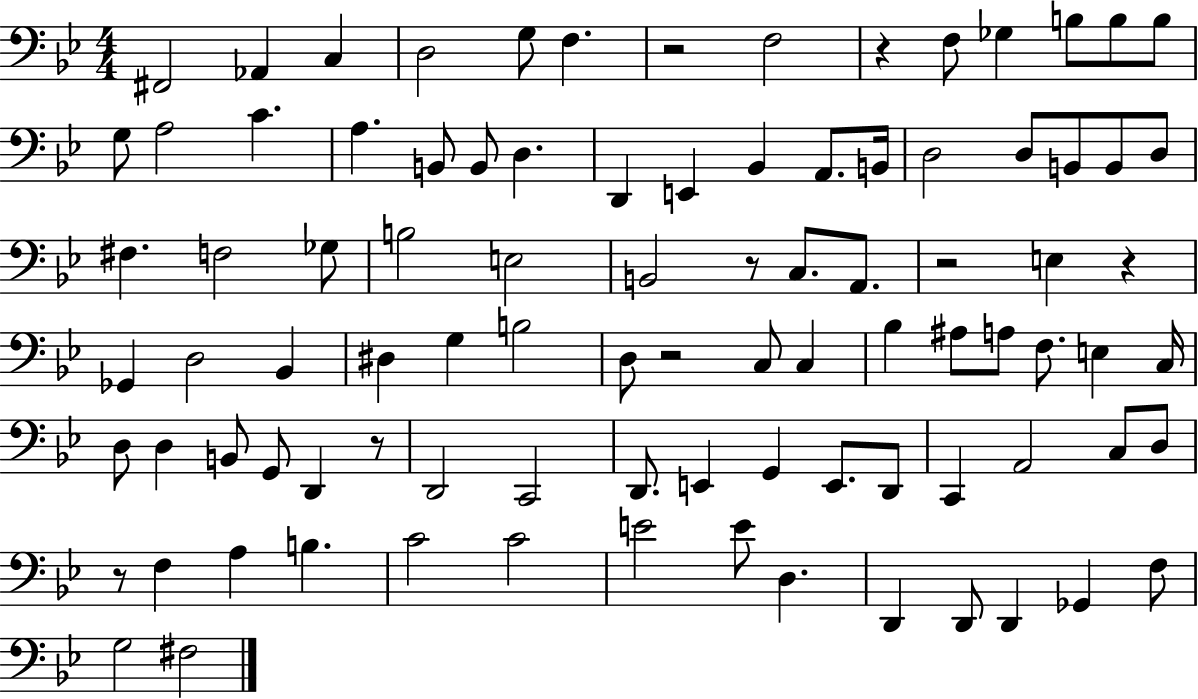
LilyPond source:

{
  \clef bass
  \numericTimeSignature
  \time 4/4
  \key bes \major
  fis,2 aes,4 c4 | d2 g8 f4. | r2 f2 | r4 f8 ges4 b8 b8 b8 | \break g8 a2 c'4. | a4. b,8 b,8 d4. | d,4 e,4 bes,4 a,8. b,16 | d2 d8 b,8 b,8 d8 | \break fis4. f2 ges8 | b2 e2 | b,2 r8 c8. a,8. | r2 e4 r4 | \break ges,4 d2 bes,4 | dis4 g4 b2 | d8 r2 c8 c4 | bes4 ais8 a8 f8. e4 c16 | \break d8 d4 b,8 g,8 d,4 r8 | d,2 c,2 | d,8. e,4 g,4 e,8. d,8 | c,4 a,2 c8 d8 | \break r8 f4 a4 b4. | c'2 c'2 | e'2 e'8 d4. | d,4 d,8 d,4 ges,4 f8 | \break g2 fis2 | \bar "|."
}